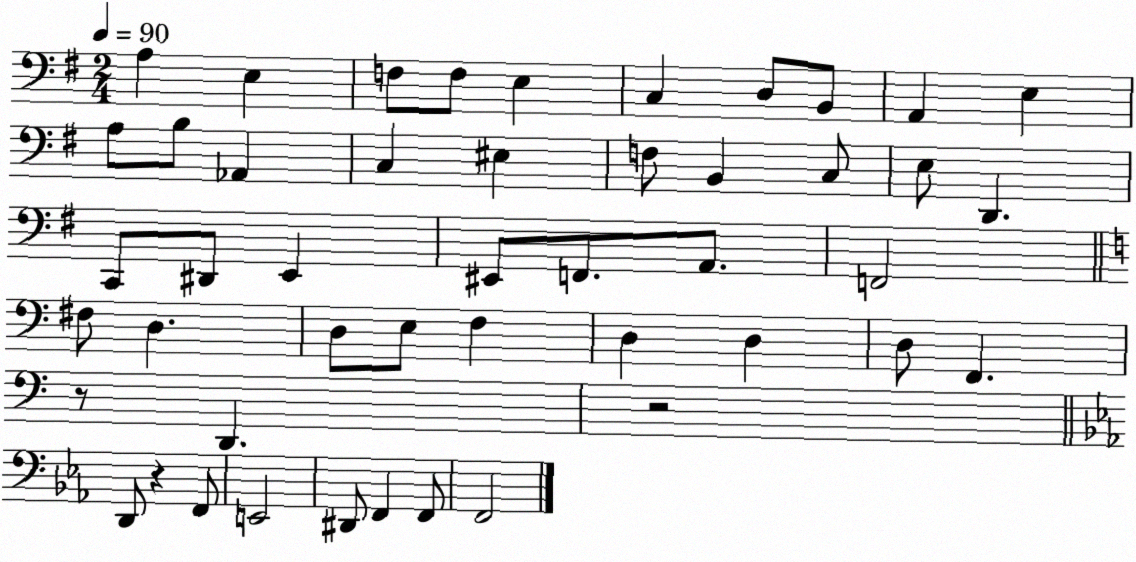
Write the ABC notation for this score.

X:1
T:
M:2/4
L:1/8
Q:1/4=90
K:G clef=bass
A,2 E,2 | =F, =F, E,2 | C,2 D, B,, | A,,2 E,2 |
A, B, _A,,2 | C,2 ^E,2 | =F, B,,2 C, | E, D,,3 |
C,, ^D,, E,,2 | ^E,, =F,,3/2 A,,3/2 | =F,,4 ||
K:C clef=bass
^F, D,3 | D, E, F,2 | D,2 D,2 | D, F,,3 |
z D,,3 | z4 ||
K:Eb clef=bass
D,, z2 F,, | =E,,4 | ^D,, F,,2 F,, | F,,4 |]